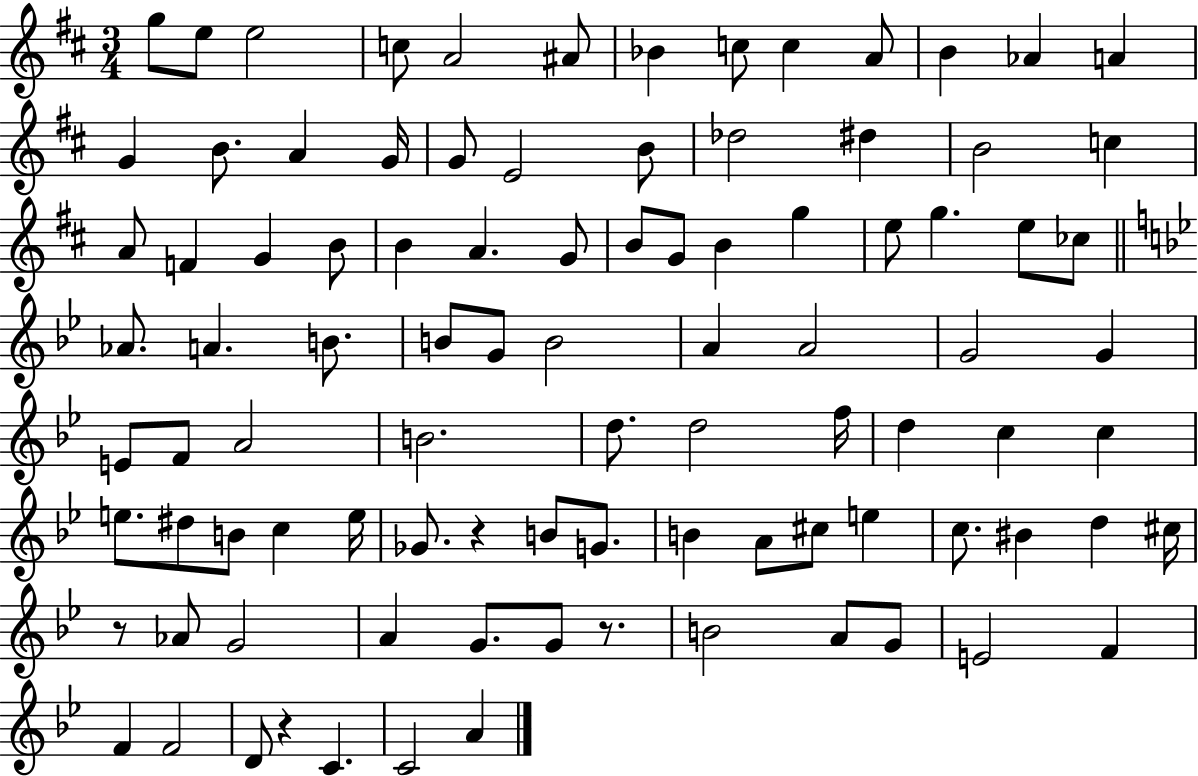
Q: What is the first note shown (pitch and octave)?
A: G5